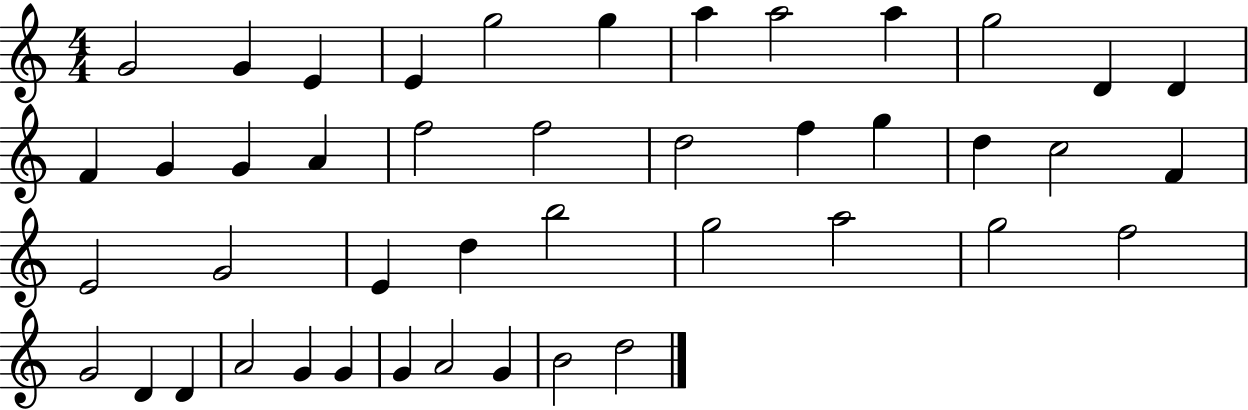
X:1
T:
M:4/4
L:1/8
K:C
G4 G2 E2 | E2 g4 g2 | a2 a4 a2 | g4 D2 D2 |
F2 G2 G2 A2 | f4 f4 | d4 f2 g2 | d2 c4 F2 |
E4 G4 | E2 d2 b4 | g4 a4 | g4 f4 |
G4 D2 D2 | A4 G2 G2 | G2 A4 G2 | B4 d4 |]